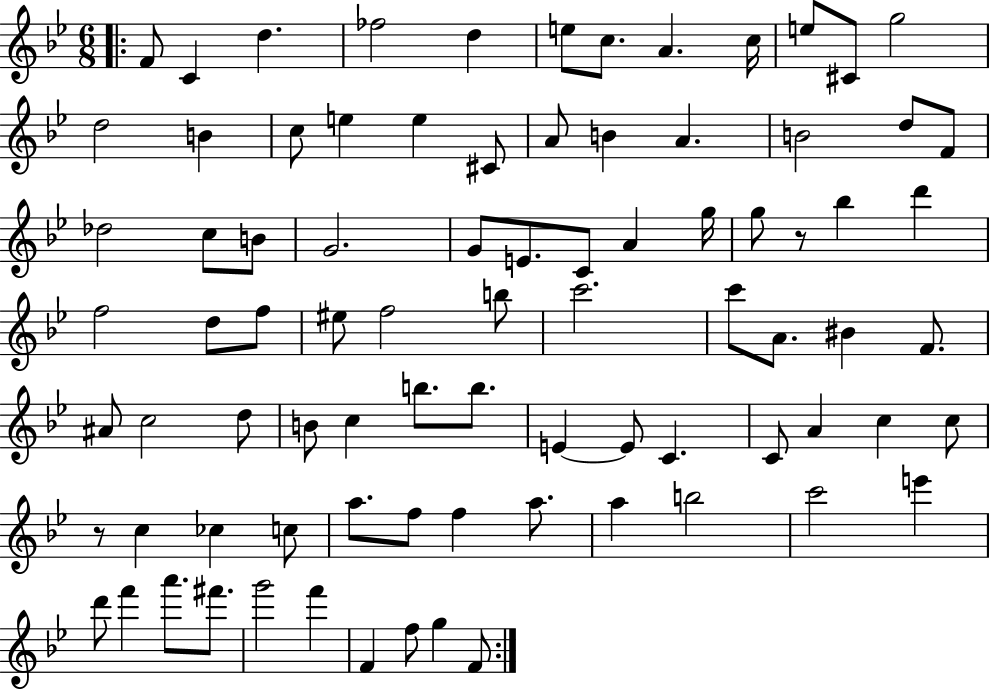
{
  \clef treble
  \numericTimeSignature
  \time 6/8
  \key bes \major
  \repeat volta 2 { \bar ".|:" f'8 c'4 d''4. | fes''2 d''4 | e''8 c''8. a'4. c''16 | e''8 cis'8 g''2 | \break d''2 b'4 | c''8 e''4 e''4 cis'8 | a'8 b'4 a'4. | b'2 d''8 f'8 | \break des''2 c''8 b'8 | g'2. | g'8 e'8. c'8 a'4 g''16 | g''8 r8 bes''4 d'''4 | \break f''2 d''8 f''8 | eis''8 f''2 b''8 | c'''2. | c'''8 a'8. bis'4 f'8. | \break ais'8 c''2 d''8 | b'8 c''4 b''8. b''8. | e'4~ e'8 c'4. | c'8 a'4 c''4 c''8 | \break r8 c''4 ces''4 c''8 | a''8. f''8 f''4 a''8. | a''4 b''2 | c'''2 e'''4 | \break d'''8 f'''4 a'''8. fis'''8. | g'''2 f'''4 | f'4 f''8 g''4 f'8 | }
}